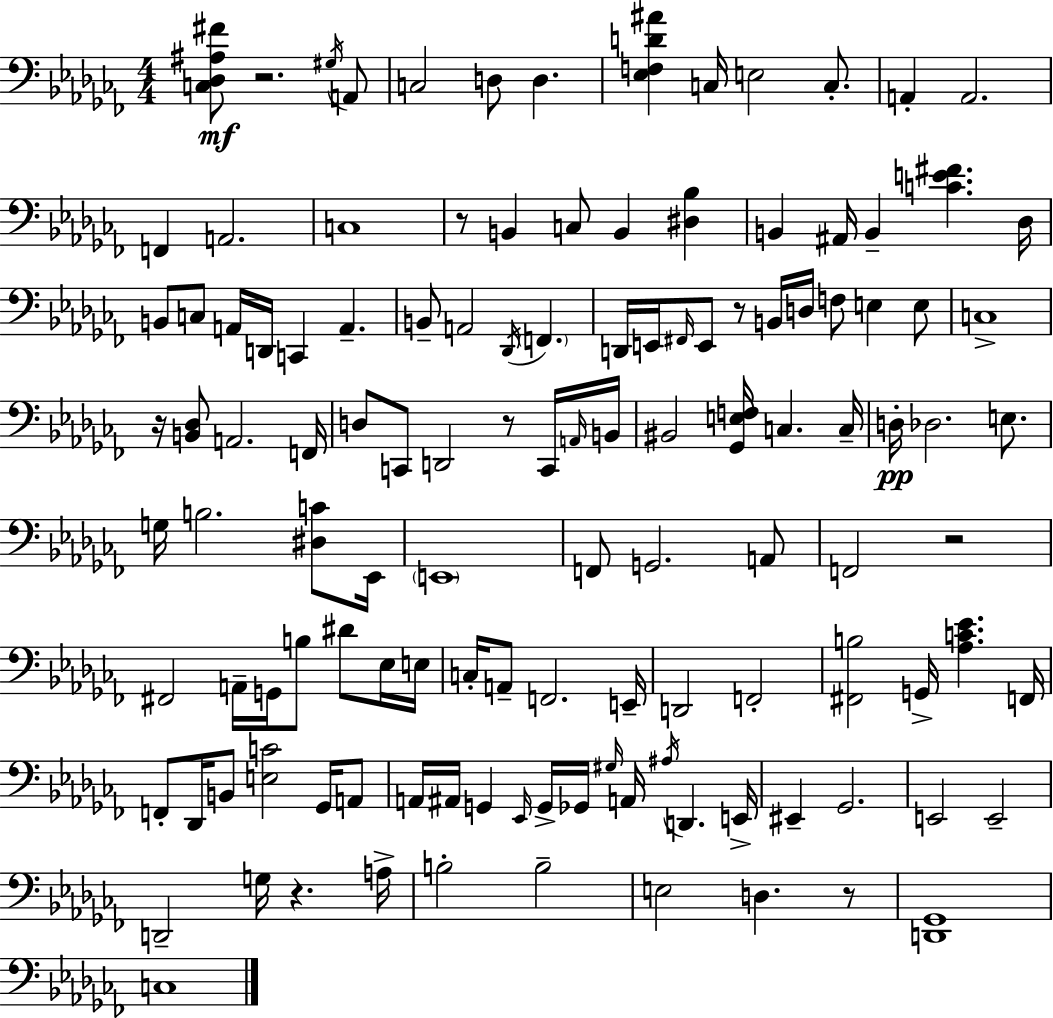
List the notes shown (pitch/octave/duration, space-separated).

[C3,Db3,A#3,F#4]/e R/h. {G#3/s} A2/e C3/h D3/e D3/q. [Eb3,F3,D4,A#4]/q C3/s E3/h C3/e. A2/q A2/h. F2/q A2/h. C3/w R/e B2/q C3/e B2/q [D#3,Bb3]/q B2/q A#2/s B2/q [C4,E4,F#4]/q. Db3/s B2/e C3/e A2/s D2/s C2/q A2/q. B2/e A2/h {Db2/s} F2/q. D2/s E2/s {F#2/s} E2/e R/e B2/s D3/s F3/e E3/q E3/e C3/w R/s [B2,Db3]/e A2/h. F2/s D3/e C2/e D2/h R/e C2/s {A2/s} B2/s B#2/h [Gb2,E3,F3]/s C3/q. C3/s D3/s Db3/h. E3/e. G3/s B3/h. [D#3,C4]/e Eb2/s E2/w F2/e G2/h. A2/e F2/h R/h F#2/h A2/s G2/s B3/e D#4/e Eb3/s E3/s C3/s A2/e F2/h. E2/s D2/h F2/h [F#2,B3]/h G2/s [Ab3,C4,Eb4]/q. F2/s F2/e Db2/s B2/e [E3,C4]/h Gb2/s A2/e A2/s A#2/s G2/q {Eb2/s} G2/s Gb2/s {G#3/s} A2/s {A#3/s} D2/q. E2/s E#2/q Gb2/h. E2/h E2/h D2/h G3/s R/q. A3/s B3/h B3/h E3/h D3/q. R/e [D2,Gb2]/w C3/w